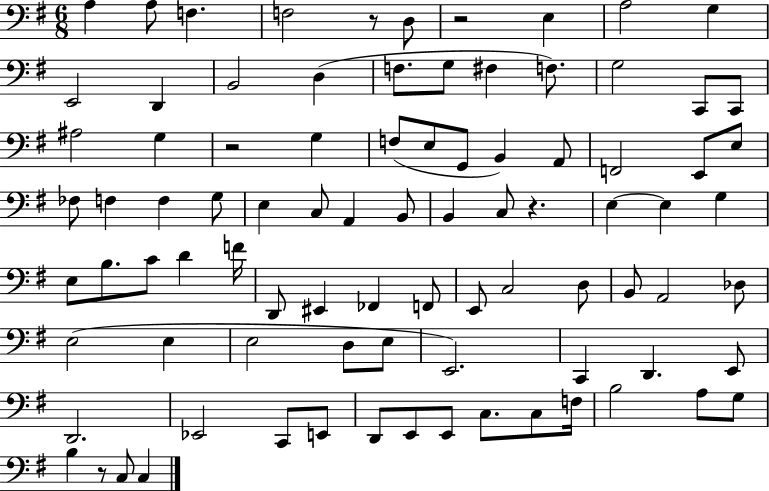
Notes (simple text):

A3/q A3/e F3/q. F3/h R/e D3/e R/h E3/q A3/h G3/q E2/h D2/q B2/h D3/q F3/e. G3/e F#3/q F3/e. G3/h C2/e C2/e A#3/h G3/q R/h G3/q F3/e E3/e G2/e B2/q A2/e F2/h E2/e E3/e Fb3/e F3/q F3/q G3/e E3/q C3/e A2/q B2/e B2/q C3/e R/q. E3/q E3/q G3/q E3/e B3/e. C4/e D4/q F4/s D2/e E#2/q Fb2/q F2/e E2/e C3/h D3/e B2/e A2/h Db3/e E3/h E3/q E3/h D3/e E3/e E2/h. C2/q D2/q. E2/e D2/h. Eb2/h C2/e E2/e D2/e E2/e E2/e C3/e. C3/e F3/s B3/h A3/e G3/e B3/q R/e C3/e C3/q